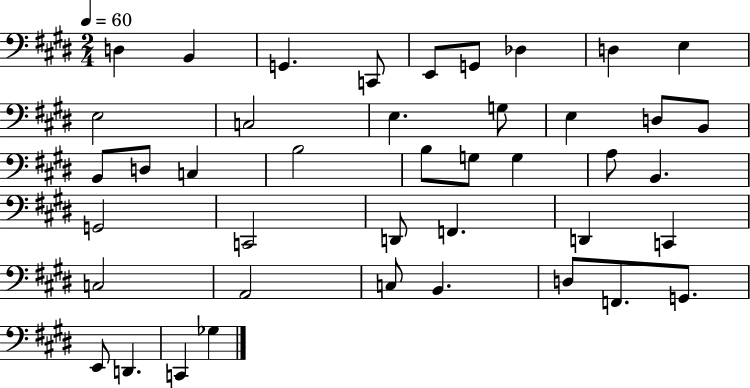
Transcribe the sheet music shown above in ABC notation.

X:1
T:
M:2/4
L:1/8
Q:1/4=60
K:E clef=bass
=D,2 B,,2 | =G,,3 =C,, | E,, =G,, _D,2 | =D,2 E,2 |
E,4 | =C,4 | E,3 =G, | E,2 =D, B,, |
B,, =D, =C,2 | B,4 | B, =G, =G,2 | A, B,,3 |
=G,,4 | =C,,4 | =D,, =F,,3 | =D,,2 =C,,2 |
=C,4 | A,,4 | =C, B,,3 | =D, =F,,3/2 =G,,3/2 |
E,, =D,,3 | =C,,2 _G,2 |]